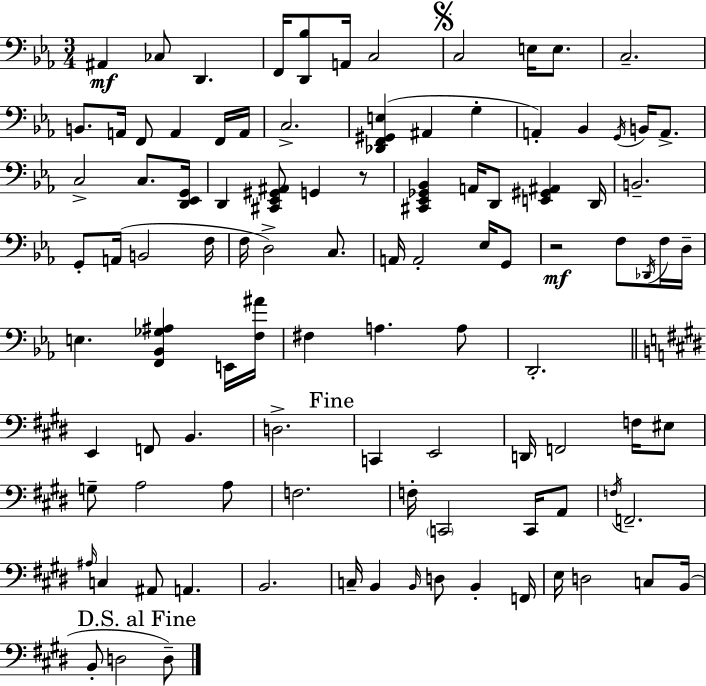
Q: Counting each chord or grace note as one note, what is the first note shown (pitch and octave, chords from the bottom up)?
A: A#2